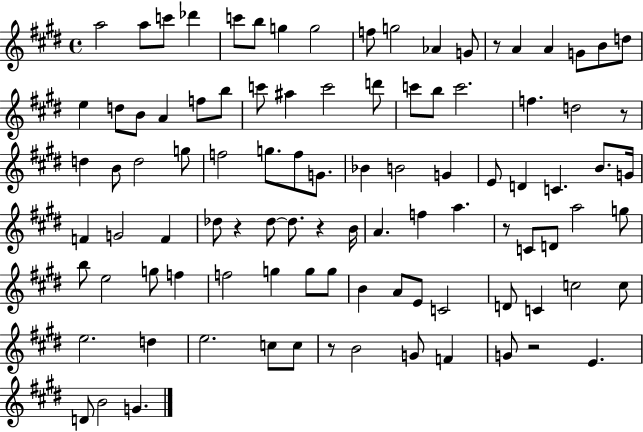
{
  \clef treble
  \time 4/4
  \defaultTimeSignature
  \key e \major
  a''2 a''8 c'''8 des'''4 | c'''8 b''8 g''4 g''2 | f''8 g''2 aes'4 g'8 | r8 a'4 a'4 g'8 b'8 d''8 | \break e''4 d''8 b'8 a'4 f''8 b''8 | c'''8 ais''4 c'''2 d'''8 | c'''8 b''8 c'''2. | f''4. d''2 r8 | \break d''4 b'8 d''2 g''8 | f''2 g''8. f''8 g'8. | bes'4 b'2 g'4 | e'8 d'4 c'4. b'8. g'16 | \break f'4 g'2 f'4 | des''8 r4 des''8~ des''8. r4 b'16 | a'4. f''4 a''4. | r8 c'8 d'8 a''2 g''8 | \break b''8 e''2 g''8 f''4 | f''2 g''4 g''8 g''8 | b'4 a'8 e'8 c'2 | d'8 c'4 c''2 c''8 | \break e''2. d''4 | e''2. c''8 c''8 | r8 b'2 g'8 f'4 | g'8 r2 e'4. | \break d'8 b'2 g'4. | \bar "|."
}